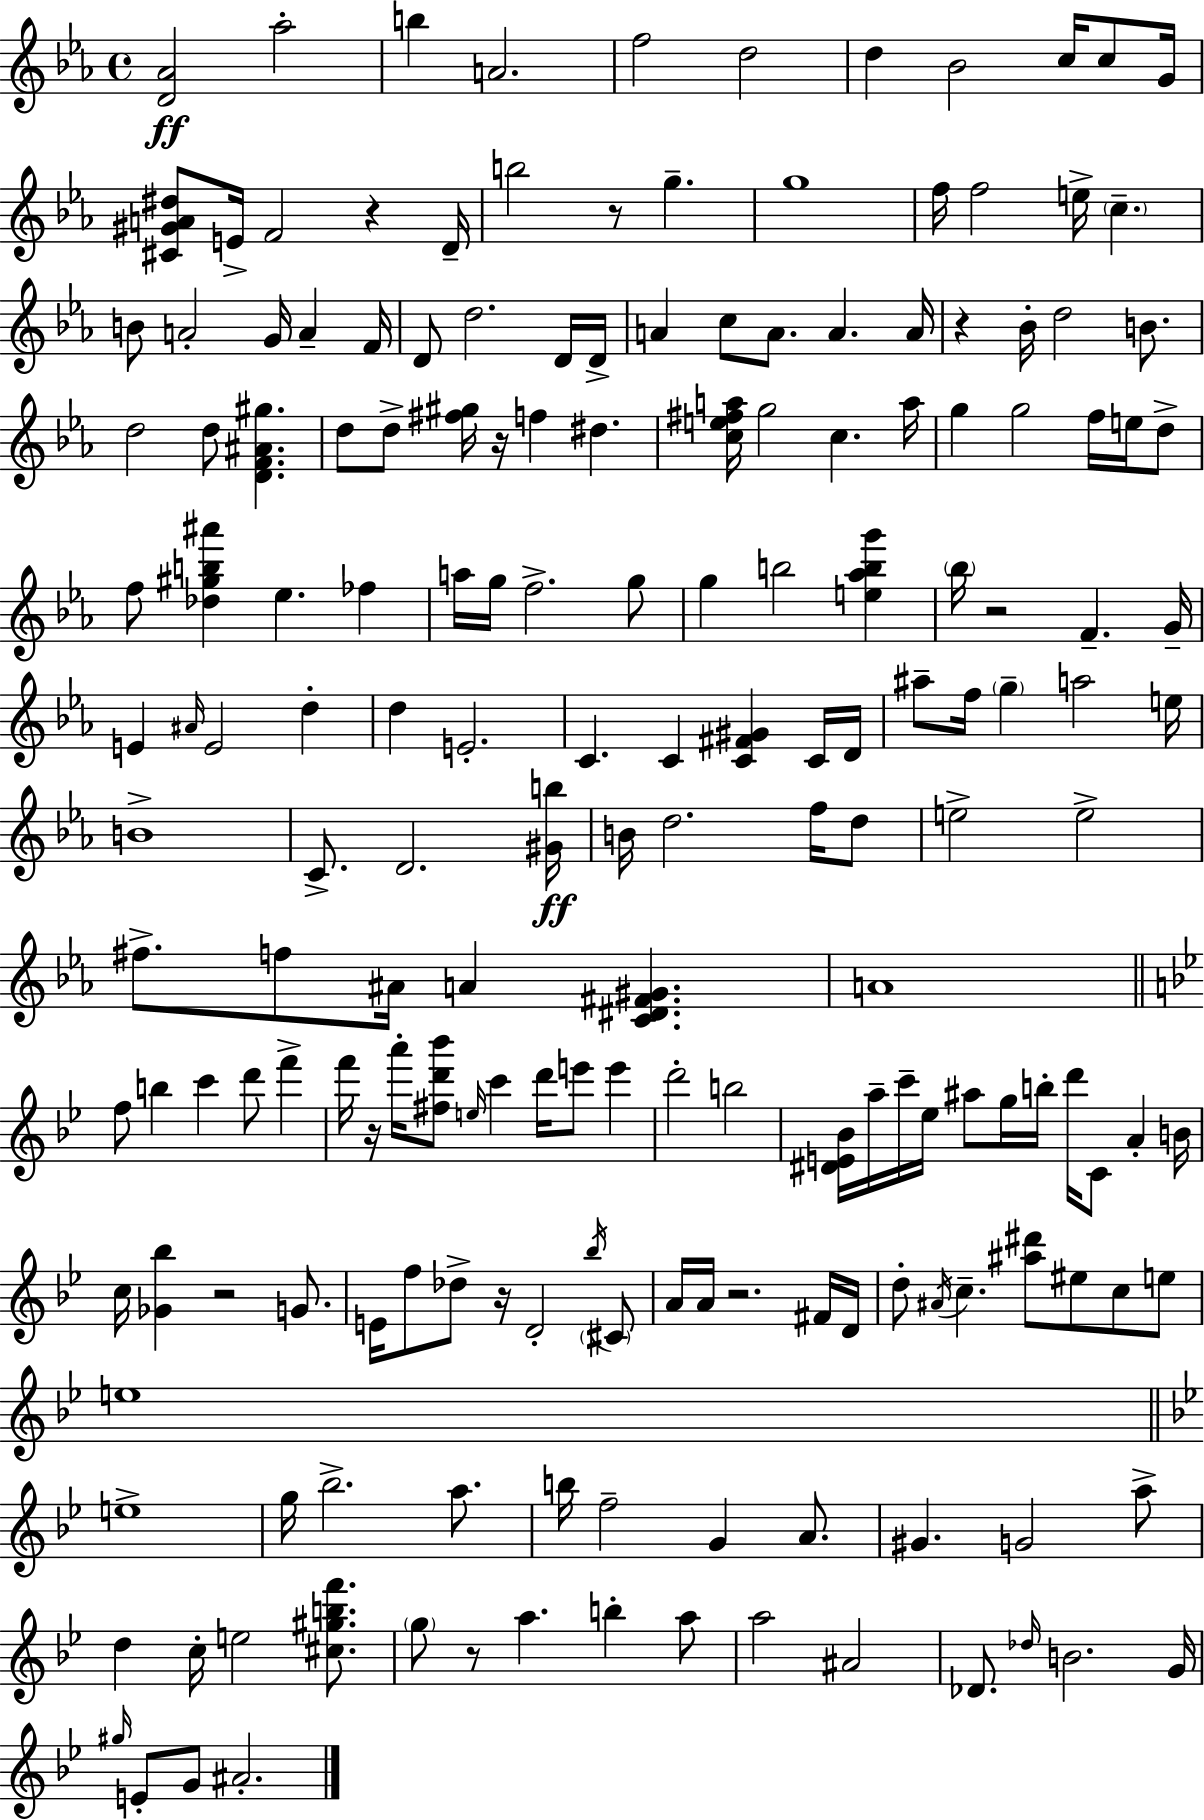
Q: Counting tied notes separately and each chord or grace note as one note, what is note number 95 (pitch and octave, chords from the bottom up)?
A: E5